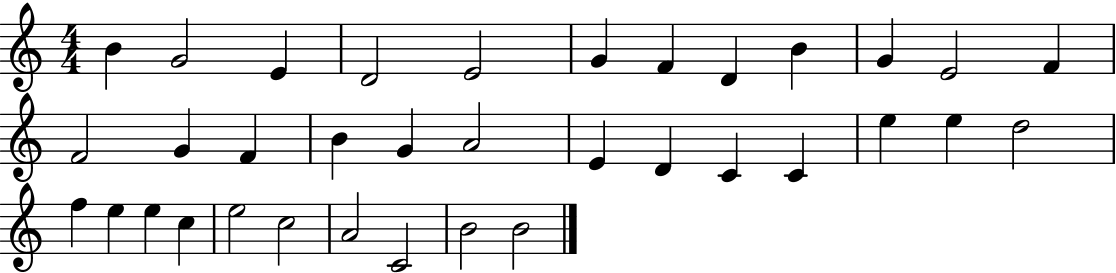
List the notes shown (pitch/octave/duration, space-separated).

B4/q G4/h E4/q D4/h E4/h G4/q F4/q D4/q B4/q G4/q E4/h F4/q F4/h G4/q F4/q B4/q G4/q A4/h E4/q D4/q C4/q C4/q E5/q E5/q D5/h F5/q E5/q E5/q C5/q E5/h C5/h A4/h C4/h B4/h B4/h